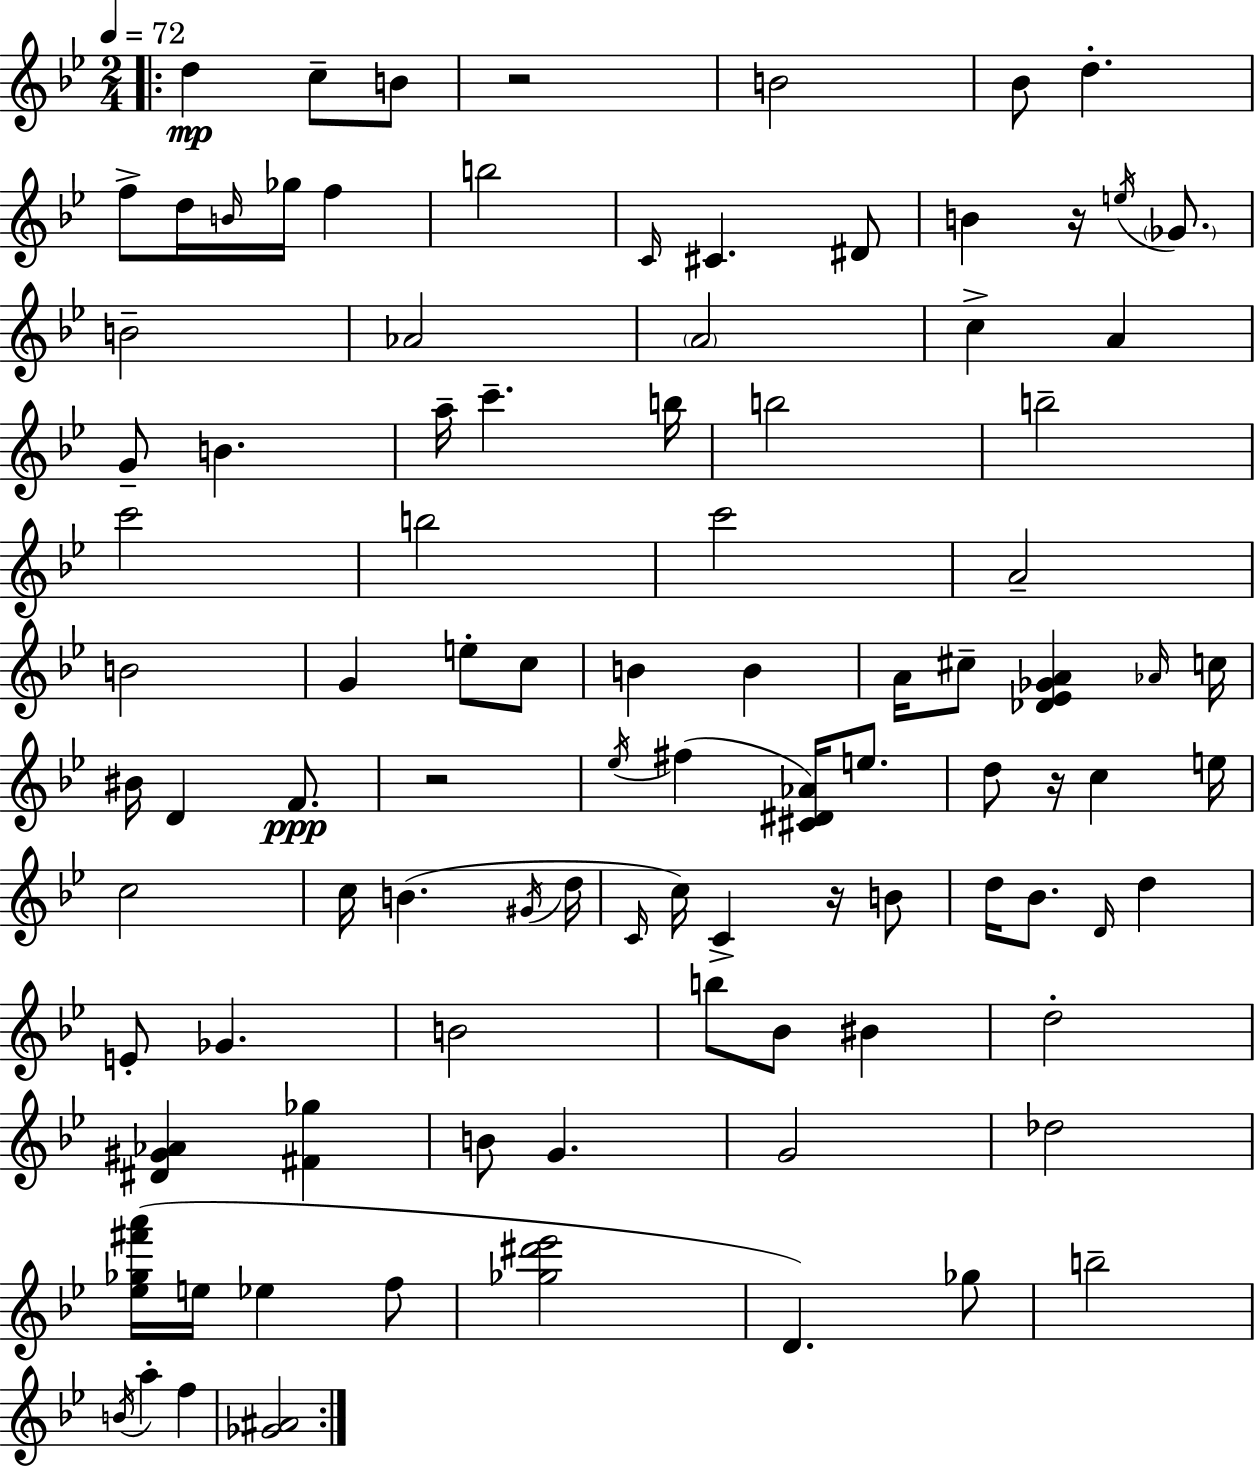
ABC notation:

X:1
T:
M:2/4
L:1/8
Q:1/4=72
K:Gm
|: !mp!d2 !tenuto!c =B | z4 | =B4 | B .d3 |
!accent!f d/2 {=B/2} _g/2 f2 | =b4 | {C/2} ^C3 ^D | =B2 z/2 {/=e/2} _G3/2 |
!tenuto!=B4 | _A4 | A4 | !accent!c2 A2 |
!tenuto!G =B3 | !tenuto!a/2 !tenuto!c'3 =b/2 | =b4 | !tenuto!=b4 |
c'4 | =b4 | c'4 | !tenuto!A4 |
=B4 | G2 .=e c | =B2 =B2 | A/2 !tenuto!^c [_DE_GA]2 {_A/2} =c/2 |
^B/2 D2 !ppp!F3/2 | z4 | {/e/2} (^f2 [^C^D_A]/2) =e3/2 | d z/2 c2 =e/2 |
c4 | c/2 (=B3 {/^G/2} d/2 | {C/2} c/2) !accent!C2 z/2 =B | d/2 B3/2 {D/2} d2 |
.=E _G3 | =B4 | =b _B ^B2 | .d4 |
[^D^G_A]2 [^F_g]2 | =B G3 | G4 | _d4 |
([e_g^f'a']/2 =e/2 _e2 =f | [_g^d'e']4 | D3) _g | !tenuto!=b4 |
{/=B/2} .a2 f2 | [_G^A]4 :|